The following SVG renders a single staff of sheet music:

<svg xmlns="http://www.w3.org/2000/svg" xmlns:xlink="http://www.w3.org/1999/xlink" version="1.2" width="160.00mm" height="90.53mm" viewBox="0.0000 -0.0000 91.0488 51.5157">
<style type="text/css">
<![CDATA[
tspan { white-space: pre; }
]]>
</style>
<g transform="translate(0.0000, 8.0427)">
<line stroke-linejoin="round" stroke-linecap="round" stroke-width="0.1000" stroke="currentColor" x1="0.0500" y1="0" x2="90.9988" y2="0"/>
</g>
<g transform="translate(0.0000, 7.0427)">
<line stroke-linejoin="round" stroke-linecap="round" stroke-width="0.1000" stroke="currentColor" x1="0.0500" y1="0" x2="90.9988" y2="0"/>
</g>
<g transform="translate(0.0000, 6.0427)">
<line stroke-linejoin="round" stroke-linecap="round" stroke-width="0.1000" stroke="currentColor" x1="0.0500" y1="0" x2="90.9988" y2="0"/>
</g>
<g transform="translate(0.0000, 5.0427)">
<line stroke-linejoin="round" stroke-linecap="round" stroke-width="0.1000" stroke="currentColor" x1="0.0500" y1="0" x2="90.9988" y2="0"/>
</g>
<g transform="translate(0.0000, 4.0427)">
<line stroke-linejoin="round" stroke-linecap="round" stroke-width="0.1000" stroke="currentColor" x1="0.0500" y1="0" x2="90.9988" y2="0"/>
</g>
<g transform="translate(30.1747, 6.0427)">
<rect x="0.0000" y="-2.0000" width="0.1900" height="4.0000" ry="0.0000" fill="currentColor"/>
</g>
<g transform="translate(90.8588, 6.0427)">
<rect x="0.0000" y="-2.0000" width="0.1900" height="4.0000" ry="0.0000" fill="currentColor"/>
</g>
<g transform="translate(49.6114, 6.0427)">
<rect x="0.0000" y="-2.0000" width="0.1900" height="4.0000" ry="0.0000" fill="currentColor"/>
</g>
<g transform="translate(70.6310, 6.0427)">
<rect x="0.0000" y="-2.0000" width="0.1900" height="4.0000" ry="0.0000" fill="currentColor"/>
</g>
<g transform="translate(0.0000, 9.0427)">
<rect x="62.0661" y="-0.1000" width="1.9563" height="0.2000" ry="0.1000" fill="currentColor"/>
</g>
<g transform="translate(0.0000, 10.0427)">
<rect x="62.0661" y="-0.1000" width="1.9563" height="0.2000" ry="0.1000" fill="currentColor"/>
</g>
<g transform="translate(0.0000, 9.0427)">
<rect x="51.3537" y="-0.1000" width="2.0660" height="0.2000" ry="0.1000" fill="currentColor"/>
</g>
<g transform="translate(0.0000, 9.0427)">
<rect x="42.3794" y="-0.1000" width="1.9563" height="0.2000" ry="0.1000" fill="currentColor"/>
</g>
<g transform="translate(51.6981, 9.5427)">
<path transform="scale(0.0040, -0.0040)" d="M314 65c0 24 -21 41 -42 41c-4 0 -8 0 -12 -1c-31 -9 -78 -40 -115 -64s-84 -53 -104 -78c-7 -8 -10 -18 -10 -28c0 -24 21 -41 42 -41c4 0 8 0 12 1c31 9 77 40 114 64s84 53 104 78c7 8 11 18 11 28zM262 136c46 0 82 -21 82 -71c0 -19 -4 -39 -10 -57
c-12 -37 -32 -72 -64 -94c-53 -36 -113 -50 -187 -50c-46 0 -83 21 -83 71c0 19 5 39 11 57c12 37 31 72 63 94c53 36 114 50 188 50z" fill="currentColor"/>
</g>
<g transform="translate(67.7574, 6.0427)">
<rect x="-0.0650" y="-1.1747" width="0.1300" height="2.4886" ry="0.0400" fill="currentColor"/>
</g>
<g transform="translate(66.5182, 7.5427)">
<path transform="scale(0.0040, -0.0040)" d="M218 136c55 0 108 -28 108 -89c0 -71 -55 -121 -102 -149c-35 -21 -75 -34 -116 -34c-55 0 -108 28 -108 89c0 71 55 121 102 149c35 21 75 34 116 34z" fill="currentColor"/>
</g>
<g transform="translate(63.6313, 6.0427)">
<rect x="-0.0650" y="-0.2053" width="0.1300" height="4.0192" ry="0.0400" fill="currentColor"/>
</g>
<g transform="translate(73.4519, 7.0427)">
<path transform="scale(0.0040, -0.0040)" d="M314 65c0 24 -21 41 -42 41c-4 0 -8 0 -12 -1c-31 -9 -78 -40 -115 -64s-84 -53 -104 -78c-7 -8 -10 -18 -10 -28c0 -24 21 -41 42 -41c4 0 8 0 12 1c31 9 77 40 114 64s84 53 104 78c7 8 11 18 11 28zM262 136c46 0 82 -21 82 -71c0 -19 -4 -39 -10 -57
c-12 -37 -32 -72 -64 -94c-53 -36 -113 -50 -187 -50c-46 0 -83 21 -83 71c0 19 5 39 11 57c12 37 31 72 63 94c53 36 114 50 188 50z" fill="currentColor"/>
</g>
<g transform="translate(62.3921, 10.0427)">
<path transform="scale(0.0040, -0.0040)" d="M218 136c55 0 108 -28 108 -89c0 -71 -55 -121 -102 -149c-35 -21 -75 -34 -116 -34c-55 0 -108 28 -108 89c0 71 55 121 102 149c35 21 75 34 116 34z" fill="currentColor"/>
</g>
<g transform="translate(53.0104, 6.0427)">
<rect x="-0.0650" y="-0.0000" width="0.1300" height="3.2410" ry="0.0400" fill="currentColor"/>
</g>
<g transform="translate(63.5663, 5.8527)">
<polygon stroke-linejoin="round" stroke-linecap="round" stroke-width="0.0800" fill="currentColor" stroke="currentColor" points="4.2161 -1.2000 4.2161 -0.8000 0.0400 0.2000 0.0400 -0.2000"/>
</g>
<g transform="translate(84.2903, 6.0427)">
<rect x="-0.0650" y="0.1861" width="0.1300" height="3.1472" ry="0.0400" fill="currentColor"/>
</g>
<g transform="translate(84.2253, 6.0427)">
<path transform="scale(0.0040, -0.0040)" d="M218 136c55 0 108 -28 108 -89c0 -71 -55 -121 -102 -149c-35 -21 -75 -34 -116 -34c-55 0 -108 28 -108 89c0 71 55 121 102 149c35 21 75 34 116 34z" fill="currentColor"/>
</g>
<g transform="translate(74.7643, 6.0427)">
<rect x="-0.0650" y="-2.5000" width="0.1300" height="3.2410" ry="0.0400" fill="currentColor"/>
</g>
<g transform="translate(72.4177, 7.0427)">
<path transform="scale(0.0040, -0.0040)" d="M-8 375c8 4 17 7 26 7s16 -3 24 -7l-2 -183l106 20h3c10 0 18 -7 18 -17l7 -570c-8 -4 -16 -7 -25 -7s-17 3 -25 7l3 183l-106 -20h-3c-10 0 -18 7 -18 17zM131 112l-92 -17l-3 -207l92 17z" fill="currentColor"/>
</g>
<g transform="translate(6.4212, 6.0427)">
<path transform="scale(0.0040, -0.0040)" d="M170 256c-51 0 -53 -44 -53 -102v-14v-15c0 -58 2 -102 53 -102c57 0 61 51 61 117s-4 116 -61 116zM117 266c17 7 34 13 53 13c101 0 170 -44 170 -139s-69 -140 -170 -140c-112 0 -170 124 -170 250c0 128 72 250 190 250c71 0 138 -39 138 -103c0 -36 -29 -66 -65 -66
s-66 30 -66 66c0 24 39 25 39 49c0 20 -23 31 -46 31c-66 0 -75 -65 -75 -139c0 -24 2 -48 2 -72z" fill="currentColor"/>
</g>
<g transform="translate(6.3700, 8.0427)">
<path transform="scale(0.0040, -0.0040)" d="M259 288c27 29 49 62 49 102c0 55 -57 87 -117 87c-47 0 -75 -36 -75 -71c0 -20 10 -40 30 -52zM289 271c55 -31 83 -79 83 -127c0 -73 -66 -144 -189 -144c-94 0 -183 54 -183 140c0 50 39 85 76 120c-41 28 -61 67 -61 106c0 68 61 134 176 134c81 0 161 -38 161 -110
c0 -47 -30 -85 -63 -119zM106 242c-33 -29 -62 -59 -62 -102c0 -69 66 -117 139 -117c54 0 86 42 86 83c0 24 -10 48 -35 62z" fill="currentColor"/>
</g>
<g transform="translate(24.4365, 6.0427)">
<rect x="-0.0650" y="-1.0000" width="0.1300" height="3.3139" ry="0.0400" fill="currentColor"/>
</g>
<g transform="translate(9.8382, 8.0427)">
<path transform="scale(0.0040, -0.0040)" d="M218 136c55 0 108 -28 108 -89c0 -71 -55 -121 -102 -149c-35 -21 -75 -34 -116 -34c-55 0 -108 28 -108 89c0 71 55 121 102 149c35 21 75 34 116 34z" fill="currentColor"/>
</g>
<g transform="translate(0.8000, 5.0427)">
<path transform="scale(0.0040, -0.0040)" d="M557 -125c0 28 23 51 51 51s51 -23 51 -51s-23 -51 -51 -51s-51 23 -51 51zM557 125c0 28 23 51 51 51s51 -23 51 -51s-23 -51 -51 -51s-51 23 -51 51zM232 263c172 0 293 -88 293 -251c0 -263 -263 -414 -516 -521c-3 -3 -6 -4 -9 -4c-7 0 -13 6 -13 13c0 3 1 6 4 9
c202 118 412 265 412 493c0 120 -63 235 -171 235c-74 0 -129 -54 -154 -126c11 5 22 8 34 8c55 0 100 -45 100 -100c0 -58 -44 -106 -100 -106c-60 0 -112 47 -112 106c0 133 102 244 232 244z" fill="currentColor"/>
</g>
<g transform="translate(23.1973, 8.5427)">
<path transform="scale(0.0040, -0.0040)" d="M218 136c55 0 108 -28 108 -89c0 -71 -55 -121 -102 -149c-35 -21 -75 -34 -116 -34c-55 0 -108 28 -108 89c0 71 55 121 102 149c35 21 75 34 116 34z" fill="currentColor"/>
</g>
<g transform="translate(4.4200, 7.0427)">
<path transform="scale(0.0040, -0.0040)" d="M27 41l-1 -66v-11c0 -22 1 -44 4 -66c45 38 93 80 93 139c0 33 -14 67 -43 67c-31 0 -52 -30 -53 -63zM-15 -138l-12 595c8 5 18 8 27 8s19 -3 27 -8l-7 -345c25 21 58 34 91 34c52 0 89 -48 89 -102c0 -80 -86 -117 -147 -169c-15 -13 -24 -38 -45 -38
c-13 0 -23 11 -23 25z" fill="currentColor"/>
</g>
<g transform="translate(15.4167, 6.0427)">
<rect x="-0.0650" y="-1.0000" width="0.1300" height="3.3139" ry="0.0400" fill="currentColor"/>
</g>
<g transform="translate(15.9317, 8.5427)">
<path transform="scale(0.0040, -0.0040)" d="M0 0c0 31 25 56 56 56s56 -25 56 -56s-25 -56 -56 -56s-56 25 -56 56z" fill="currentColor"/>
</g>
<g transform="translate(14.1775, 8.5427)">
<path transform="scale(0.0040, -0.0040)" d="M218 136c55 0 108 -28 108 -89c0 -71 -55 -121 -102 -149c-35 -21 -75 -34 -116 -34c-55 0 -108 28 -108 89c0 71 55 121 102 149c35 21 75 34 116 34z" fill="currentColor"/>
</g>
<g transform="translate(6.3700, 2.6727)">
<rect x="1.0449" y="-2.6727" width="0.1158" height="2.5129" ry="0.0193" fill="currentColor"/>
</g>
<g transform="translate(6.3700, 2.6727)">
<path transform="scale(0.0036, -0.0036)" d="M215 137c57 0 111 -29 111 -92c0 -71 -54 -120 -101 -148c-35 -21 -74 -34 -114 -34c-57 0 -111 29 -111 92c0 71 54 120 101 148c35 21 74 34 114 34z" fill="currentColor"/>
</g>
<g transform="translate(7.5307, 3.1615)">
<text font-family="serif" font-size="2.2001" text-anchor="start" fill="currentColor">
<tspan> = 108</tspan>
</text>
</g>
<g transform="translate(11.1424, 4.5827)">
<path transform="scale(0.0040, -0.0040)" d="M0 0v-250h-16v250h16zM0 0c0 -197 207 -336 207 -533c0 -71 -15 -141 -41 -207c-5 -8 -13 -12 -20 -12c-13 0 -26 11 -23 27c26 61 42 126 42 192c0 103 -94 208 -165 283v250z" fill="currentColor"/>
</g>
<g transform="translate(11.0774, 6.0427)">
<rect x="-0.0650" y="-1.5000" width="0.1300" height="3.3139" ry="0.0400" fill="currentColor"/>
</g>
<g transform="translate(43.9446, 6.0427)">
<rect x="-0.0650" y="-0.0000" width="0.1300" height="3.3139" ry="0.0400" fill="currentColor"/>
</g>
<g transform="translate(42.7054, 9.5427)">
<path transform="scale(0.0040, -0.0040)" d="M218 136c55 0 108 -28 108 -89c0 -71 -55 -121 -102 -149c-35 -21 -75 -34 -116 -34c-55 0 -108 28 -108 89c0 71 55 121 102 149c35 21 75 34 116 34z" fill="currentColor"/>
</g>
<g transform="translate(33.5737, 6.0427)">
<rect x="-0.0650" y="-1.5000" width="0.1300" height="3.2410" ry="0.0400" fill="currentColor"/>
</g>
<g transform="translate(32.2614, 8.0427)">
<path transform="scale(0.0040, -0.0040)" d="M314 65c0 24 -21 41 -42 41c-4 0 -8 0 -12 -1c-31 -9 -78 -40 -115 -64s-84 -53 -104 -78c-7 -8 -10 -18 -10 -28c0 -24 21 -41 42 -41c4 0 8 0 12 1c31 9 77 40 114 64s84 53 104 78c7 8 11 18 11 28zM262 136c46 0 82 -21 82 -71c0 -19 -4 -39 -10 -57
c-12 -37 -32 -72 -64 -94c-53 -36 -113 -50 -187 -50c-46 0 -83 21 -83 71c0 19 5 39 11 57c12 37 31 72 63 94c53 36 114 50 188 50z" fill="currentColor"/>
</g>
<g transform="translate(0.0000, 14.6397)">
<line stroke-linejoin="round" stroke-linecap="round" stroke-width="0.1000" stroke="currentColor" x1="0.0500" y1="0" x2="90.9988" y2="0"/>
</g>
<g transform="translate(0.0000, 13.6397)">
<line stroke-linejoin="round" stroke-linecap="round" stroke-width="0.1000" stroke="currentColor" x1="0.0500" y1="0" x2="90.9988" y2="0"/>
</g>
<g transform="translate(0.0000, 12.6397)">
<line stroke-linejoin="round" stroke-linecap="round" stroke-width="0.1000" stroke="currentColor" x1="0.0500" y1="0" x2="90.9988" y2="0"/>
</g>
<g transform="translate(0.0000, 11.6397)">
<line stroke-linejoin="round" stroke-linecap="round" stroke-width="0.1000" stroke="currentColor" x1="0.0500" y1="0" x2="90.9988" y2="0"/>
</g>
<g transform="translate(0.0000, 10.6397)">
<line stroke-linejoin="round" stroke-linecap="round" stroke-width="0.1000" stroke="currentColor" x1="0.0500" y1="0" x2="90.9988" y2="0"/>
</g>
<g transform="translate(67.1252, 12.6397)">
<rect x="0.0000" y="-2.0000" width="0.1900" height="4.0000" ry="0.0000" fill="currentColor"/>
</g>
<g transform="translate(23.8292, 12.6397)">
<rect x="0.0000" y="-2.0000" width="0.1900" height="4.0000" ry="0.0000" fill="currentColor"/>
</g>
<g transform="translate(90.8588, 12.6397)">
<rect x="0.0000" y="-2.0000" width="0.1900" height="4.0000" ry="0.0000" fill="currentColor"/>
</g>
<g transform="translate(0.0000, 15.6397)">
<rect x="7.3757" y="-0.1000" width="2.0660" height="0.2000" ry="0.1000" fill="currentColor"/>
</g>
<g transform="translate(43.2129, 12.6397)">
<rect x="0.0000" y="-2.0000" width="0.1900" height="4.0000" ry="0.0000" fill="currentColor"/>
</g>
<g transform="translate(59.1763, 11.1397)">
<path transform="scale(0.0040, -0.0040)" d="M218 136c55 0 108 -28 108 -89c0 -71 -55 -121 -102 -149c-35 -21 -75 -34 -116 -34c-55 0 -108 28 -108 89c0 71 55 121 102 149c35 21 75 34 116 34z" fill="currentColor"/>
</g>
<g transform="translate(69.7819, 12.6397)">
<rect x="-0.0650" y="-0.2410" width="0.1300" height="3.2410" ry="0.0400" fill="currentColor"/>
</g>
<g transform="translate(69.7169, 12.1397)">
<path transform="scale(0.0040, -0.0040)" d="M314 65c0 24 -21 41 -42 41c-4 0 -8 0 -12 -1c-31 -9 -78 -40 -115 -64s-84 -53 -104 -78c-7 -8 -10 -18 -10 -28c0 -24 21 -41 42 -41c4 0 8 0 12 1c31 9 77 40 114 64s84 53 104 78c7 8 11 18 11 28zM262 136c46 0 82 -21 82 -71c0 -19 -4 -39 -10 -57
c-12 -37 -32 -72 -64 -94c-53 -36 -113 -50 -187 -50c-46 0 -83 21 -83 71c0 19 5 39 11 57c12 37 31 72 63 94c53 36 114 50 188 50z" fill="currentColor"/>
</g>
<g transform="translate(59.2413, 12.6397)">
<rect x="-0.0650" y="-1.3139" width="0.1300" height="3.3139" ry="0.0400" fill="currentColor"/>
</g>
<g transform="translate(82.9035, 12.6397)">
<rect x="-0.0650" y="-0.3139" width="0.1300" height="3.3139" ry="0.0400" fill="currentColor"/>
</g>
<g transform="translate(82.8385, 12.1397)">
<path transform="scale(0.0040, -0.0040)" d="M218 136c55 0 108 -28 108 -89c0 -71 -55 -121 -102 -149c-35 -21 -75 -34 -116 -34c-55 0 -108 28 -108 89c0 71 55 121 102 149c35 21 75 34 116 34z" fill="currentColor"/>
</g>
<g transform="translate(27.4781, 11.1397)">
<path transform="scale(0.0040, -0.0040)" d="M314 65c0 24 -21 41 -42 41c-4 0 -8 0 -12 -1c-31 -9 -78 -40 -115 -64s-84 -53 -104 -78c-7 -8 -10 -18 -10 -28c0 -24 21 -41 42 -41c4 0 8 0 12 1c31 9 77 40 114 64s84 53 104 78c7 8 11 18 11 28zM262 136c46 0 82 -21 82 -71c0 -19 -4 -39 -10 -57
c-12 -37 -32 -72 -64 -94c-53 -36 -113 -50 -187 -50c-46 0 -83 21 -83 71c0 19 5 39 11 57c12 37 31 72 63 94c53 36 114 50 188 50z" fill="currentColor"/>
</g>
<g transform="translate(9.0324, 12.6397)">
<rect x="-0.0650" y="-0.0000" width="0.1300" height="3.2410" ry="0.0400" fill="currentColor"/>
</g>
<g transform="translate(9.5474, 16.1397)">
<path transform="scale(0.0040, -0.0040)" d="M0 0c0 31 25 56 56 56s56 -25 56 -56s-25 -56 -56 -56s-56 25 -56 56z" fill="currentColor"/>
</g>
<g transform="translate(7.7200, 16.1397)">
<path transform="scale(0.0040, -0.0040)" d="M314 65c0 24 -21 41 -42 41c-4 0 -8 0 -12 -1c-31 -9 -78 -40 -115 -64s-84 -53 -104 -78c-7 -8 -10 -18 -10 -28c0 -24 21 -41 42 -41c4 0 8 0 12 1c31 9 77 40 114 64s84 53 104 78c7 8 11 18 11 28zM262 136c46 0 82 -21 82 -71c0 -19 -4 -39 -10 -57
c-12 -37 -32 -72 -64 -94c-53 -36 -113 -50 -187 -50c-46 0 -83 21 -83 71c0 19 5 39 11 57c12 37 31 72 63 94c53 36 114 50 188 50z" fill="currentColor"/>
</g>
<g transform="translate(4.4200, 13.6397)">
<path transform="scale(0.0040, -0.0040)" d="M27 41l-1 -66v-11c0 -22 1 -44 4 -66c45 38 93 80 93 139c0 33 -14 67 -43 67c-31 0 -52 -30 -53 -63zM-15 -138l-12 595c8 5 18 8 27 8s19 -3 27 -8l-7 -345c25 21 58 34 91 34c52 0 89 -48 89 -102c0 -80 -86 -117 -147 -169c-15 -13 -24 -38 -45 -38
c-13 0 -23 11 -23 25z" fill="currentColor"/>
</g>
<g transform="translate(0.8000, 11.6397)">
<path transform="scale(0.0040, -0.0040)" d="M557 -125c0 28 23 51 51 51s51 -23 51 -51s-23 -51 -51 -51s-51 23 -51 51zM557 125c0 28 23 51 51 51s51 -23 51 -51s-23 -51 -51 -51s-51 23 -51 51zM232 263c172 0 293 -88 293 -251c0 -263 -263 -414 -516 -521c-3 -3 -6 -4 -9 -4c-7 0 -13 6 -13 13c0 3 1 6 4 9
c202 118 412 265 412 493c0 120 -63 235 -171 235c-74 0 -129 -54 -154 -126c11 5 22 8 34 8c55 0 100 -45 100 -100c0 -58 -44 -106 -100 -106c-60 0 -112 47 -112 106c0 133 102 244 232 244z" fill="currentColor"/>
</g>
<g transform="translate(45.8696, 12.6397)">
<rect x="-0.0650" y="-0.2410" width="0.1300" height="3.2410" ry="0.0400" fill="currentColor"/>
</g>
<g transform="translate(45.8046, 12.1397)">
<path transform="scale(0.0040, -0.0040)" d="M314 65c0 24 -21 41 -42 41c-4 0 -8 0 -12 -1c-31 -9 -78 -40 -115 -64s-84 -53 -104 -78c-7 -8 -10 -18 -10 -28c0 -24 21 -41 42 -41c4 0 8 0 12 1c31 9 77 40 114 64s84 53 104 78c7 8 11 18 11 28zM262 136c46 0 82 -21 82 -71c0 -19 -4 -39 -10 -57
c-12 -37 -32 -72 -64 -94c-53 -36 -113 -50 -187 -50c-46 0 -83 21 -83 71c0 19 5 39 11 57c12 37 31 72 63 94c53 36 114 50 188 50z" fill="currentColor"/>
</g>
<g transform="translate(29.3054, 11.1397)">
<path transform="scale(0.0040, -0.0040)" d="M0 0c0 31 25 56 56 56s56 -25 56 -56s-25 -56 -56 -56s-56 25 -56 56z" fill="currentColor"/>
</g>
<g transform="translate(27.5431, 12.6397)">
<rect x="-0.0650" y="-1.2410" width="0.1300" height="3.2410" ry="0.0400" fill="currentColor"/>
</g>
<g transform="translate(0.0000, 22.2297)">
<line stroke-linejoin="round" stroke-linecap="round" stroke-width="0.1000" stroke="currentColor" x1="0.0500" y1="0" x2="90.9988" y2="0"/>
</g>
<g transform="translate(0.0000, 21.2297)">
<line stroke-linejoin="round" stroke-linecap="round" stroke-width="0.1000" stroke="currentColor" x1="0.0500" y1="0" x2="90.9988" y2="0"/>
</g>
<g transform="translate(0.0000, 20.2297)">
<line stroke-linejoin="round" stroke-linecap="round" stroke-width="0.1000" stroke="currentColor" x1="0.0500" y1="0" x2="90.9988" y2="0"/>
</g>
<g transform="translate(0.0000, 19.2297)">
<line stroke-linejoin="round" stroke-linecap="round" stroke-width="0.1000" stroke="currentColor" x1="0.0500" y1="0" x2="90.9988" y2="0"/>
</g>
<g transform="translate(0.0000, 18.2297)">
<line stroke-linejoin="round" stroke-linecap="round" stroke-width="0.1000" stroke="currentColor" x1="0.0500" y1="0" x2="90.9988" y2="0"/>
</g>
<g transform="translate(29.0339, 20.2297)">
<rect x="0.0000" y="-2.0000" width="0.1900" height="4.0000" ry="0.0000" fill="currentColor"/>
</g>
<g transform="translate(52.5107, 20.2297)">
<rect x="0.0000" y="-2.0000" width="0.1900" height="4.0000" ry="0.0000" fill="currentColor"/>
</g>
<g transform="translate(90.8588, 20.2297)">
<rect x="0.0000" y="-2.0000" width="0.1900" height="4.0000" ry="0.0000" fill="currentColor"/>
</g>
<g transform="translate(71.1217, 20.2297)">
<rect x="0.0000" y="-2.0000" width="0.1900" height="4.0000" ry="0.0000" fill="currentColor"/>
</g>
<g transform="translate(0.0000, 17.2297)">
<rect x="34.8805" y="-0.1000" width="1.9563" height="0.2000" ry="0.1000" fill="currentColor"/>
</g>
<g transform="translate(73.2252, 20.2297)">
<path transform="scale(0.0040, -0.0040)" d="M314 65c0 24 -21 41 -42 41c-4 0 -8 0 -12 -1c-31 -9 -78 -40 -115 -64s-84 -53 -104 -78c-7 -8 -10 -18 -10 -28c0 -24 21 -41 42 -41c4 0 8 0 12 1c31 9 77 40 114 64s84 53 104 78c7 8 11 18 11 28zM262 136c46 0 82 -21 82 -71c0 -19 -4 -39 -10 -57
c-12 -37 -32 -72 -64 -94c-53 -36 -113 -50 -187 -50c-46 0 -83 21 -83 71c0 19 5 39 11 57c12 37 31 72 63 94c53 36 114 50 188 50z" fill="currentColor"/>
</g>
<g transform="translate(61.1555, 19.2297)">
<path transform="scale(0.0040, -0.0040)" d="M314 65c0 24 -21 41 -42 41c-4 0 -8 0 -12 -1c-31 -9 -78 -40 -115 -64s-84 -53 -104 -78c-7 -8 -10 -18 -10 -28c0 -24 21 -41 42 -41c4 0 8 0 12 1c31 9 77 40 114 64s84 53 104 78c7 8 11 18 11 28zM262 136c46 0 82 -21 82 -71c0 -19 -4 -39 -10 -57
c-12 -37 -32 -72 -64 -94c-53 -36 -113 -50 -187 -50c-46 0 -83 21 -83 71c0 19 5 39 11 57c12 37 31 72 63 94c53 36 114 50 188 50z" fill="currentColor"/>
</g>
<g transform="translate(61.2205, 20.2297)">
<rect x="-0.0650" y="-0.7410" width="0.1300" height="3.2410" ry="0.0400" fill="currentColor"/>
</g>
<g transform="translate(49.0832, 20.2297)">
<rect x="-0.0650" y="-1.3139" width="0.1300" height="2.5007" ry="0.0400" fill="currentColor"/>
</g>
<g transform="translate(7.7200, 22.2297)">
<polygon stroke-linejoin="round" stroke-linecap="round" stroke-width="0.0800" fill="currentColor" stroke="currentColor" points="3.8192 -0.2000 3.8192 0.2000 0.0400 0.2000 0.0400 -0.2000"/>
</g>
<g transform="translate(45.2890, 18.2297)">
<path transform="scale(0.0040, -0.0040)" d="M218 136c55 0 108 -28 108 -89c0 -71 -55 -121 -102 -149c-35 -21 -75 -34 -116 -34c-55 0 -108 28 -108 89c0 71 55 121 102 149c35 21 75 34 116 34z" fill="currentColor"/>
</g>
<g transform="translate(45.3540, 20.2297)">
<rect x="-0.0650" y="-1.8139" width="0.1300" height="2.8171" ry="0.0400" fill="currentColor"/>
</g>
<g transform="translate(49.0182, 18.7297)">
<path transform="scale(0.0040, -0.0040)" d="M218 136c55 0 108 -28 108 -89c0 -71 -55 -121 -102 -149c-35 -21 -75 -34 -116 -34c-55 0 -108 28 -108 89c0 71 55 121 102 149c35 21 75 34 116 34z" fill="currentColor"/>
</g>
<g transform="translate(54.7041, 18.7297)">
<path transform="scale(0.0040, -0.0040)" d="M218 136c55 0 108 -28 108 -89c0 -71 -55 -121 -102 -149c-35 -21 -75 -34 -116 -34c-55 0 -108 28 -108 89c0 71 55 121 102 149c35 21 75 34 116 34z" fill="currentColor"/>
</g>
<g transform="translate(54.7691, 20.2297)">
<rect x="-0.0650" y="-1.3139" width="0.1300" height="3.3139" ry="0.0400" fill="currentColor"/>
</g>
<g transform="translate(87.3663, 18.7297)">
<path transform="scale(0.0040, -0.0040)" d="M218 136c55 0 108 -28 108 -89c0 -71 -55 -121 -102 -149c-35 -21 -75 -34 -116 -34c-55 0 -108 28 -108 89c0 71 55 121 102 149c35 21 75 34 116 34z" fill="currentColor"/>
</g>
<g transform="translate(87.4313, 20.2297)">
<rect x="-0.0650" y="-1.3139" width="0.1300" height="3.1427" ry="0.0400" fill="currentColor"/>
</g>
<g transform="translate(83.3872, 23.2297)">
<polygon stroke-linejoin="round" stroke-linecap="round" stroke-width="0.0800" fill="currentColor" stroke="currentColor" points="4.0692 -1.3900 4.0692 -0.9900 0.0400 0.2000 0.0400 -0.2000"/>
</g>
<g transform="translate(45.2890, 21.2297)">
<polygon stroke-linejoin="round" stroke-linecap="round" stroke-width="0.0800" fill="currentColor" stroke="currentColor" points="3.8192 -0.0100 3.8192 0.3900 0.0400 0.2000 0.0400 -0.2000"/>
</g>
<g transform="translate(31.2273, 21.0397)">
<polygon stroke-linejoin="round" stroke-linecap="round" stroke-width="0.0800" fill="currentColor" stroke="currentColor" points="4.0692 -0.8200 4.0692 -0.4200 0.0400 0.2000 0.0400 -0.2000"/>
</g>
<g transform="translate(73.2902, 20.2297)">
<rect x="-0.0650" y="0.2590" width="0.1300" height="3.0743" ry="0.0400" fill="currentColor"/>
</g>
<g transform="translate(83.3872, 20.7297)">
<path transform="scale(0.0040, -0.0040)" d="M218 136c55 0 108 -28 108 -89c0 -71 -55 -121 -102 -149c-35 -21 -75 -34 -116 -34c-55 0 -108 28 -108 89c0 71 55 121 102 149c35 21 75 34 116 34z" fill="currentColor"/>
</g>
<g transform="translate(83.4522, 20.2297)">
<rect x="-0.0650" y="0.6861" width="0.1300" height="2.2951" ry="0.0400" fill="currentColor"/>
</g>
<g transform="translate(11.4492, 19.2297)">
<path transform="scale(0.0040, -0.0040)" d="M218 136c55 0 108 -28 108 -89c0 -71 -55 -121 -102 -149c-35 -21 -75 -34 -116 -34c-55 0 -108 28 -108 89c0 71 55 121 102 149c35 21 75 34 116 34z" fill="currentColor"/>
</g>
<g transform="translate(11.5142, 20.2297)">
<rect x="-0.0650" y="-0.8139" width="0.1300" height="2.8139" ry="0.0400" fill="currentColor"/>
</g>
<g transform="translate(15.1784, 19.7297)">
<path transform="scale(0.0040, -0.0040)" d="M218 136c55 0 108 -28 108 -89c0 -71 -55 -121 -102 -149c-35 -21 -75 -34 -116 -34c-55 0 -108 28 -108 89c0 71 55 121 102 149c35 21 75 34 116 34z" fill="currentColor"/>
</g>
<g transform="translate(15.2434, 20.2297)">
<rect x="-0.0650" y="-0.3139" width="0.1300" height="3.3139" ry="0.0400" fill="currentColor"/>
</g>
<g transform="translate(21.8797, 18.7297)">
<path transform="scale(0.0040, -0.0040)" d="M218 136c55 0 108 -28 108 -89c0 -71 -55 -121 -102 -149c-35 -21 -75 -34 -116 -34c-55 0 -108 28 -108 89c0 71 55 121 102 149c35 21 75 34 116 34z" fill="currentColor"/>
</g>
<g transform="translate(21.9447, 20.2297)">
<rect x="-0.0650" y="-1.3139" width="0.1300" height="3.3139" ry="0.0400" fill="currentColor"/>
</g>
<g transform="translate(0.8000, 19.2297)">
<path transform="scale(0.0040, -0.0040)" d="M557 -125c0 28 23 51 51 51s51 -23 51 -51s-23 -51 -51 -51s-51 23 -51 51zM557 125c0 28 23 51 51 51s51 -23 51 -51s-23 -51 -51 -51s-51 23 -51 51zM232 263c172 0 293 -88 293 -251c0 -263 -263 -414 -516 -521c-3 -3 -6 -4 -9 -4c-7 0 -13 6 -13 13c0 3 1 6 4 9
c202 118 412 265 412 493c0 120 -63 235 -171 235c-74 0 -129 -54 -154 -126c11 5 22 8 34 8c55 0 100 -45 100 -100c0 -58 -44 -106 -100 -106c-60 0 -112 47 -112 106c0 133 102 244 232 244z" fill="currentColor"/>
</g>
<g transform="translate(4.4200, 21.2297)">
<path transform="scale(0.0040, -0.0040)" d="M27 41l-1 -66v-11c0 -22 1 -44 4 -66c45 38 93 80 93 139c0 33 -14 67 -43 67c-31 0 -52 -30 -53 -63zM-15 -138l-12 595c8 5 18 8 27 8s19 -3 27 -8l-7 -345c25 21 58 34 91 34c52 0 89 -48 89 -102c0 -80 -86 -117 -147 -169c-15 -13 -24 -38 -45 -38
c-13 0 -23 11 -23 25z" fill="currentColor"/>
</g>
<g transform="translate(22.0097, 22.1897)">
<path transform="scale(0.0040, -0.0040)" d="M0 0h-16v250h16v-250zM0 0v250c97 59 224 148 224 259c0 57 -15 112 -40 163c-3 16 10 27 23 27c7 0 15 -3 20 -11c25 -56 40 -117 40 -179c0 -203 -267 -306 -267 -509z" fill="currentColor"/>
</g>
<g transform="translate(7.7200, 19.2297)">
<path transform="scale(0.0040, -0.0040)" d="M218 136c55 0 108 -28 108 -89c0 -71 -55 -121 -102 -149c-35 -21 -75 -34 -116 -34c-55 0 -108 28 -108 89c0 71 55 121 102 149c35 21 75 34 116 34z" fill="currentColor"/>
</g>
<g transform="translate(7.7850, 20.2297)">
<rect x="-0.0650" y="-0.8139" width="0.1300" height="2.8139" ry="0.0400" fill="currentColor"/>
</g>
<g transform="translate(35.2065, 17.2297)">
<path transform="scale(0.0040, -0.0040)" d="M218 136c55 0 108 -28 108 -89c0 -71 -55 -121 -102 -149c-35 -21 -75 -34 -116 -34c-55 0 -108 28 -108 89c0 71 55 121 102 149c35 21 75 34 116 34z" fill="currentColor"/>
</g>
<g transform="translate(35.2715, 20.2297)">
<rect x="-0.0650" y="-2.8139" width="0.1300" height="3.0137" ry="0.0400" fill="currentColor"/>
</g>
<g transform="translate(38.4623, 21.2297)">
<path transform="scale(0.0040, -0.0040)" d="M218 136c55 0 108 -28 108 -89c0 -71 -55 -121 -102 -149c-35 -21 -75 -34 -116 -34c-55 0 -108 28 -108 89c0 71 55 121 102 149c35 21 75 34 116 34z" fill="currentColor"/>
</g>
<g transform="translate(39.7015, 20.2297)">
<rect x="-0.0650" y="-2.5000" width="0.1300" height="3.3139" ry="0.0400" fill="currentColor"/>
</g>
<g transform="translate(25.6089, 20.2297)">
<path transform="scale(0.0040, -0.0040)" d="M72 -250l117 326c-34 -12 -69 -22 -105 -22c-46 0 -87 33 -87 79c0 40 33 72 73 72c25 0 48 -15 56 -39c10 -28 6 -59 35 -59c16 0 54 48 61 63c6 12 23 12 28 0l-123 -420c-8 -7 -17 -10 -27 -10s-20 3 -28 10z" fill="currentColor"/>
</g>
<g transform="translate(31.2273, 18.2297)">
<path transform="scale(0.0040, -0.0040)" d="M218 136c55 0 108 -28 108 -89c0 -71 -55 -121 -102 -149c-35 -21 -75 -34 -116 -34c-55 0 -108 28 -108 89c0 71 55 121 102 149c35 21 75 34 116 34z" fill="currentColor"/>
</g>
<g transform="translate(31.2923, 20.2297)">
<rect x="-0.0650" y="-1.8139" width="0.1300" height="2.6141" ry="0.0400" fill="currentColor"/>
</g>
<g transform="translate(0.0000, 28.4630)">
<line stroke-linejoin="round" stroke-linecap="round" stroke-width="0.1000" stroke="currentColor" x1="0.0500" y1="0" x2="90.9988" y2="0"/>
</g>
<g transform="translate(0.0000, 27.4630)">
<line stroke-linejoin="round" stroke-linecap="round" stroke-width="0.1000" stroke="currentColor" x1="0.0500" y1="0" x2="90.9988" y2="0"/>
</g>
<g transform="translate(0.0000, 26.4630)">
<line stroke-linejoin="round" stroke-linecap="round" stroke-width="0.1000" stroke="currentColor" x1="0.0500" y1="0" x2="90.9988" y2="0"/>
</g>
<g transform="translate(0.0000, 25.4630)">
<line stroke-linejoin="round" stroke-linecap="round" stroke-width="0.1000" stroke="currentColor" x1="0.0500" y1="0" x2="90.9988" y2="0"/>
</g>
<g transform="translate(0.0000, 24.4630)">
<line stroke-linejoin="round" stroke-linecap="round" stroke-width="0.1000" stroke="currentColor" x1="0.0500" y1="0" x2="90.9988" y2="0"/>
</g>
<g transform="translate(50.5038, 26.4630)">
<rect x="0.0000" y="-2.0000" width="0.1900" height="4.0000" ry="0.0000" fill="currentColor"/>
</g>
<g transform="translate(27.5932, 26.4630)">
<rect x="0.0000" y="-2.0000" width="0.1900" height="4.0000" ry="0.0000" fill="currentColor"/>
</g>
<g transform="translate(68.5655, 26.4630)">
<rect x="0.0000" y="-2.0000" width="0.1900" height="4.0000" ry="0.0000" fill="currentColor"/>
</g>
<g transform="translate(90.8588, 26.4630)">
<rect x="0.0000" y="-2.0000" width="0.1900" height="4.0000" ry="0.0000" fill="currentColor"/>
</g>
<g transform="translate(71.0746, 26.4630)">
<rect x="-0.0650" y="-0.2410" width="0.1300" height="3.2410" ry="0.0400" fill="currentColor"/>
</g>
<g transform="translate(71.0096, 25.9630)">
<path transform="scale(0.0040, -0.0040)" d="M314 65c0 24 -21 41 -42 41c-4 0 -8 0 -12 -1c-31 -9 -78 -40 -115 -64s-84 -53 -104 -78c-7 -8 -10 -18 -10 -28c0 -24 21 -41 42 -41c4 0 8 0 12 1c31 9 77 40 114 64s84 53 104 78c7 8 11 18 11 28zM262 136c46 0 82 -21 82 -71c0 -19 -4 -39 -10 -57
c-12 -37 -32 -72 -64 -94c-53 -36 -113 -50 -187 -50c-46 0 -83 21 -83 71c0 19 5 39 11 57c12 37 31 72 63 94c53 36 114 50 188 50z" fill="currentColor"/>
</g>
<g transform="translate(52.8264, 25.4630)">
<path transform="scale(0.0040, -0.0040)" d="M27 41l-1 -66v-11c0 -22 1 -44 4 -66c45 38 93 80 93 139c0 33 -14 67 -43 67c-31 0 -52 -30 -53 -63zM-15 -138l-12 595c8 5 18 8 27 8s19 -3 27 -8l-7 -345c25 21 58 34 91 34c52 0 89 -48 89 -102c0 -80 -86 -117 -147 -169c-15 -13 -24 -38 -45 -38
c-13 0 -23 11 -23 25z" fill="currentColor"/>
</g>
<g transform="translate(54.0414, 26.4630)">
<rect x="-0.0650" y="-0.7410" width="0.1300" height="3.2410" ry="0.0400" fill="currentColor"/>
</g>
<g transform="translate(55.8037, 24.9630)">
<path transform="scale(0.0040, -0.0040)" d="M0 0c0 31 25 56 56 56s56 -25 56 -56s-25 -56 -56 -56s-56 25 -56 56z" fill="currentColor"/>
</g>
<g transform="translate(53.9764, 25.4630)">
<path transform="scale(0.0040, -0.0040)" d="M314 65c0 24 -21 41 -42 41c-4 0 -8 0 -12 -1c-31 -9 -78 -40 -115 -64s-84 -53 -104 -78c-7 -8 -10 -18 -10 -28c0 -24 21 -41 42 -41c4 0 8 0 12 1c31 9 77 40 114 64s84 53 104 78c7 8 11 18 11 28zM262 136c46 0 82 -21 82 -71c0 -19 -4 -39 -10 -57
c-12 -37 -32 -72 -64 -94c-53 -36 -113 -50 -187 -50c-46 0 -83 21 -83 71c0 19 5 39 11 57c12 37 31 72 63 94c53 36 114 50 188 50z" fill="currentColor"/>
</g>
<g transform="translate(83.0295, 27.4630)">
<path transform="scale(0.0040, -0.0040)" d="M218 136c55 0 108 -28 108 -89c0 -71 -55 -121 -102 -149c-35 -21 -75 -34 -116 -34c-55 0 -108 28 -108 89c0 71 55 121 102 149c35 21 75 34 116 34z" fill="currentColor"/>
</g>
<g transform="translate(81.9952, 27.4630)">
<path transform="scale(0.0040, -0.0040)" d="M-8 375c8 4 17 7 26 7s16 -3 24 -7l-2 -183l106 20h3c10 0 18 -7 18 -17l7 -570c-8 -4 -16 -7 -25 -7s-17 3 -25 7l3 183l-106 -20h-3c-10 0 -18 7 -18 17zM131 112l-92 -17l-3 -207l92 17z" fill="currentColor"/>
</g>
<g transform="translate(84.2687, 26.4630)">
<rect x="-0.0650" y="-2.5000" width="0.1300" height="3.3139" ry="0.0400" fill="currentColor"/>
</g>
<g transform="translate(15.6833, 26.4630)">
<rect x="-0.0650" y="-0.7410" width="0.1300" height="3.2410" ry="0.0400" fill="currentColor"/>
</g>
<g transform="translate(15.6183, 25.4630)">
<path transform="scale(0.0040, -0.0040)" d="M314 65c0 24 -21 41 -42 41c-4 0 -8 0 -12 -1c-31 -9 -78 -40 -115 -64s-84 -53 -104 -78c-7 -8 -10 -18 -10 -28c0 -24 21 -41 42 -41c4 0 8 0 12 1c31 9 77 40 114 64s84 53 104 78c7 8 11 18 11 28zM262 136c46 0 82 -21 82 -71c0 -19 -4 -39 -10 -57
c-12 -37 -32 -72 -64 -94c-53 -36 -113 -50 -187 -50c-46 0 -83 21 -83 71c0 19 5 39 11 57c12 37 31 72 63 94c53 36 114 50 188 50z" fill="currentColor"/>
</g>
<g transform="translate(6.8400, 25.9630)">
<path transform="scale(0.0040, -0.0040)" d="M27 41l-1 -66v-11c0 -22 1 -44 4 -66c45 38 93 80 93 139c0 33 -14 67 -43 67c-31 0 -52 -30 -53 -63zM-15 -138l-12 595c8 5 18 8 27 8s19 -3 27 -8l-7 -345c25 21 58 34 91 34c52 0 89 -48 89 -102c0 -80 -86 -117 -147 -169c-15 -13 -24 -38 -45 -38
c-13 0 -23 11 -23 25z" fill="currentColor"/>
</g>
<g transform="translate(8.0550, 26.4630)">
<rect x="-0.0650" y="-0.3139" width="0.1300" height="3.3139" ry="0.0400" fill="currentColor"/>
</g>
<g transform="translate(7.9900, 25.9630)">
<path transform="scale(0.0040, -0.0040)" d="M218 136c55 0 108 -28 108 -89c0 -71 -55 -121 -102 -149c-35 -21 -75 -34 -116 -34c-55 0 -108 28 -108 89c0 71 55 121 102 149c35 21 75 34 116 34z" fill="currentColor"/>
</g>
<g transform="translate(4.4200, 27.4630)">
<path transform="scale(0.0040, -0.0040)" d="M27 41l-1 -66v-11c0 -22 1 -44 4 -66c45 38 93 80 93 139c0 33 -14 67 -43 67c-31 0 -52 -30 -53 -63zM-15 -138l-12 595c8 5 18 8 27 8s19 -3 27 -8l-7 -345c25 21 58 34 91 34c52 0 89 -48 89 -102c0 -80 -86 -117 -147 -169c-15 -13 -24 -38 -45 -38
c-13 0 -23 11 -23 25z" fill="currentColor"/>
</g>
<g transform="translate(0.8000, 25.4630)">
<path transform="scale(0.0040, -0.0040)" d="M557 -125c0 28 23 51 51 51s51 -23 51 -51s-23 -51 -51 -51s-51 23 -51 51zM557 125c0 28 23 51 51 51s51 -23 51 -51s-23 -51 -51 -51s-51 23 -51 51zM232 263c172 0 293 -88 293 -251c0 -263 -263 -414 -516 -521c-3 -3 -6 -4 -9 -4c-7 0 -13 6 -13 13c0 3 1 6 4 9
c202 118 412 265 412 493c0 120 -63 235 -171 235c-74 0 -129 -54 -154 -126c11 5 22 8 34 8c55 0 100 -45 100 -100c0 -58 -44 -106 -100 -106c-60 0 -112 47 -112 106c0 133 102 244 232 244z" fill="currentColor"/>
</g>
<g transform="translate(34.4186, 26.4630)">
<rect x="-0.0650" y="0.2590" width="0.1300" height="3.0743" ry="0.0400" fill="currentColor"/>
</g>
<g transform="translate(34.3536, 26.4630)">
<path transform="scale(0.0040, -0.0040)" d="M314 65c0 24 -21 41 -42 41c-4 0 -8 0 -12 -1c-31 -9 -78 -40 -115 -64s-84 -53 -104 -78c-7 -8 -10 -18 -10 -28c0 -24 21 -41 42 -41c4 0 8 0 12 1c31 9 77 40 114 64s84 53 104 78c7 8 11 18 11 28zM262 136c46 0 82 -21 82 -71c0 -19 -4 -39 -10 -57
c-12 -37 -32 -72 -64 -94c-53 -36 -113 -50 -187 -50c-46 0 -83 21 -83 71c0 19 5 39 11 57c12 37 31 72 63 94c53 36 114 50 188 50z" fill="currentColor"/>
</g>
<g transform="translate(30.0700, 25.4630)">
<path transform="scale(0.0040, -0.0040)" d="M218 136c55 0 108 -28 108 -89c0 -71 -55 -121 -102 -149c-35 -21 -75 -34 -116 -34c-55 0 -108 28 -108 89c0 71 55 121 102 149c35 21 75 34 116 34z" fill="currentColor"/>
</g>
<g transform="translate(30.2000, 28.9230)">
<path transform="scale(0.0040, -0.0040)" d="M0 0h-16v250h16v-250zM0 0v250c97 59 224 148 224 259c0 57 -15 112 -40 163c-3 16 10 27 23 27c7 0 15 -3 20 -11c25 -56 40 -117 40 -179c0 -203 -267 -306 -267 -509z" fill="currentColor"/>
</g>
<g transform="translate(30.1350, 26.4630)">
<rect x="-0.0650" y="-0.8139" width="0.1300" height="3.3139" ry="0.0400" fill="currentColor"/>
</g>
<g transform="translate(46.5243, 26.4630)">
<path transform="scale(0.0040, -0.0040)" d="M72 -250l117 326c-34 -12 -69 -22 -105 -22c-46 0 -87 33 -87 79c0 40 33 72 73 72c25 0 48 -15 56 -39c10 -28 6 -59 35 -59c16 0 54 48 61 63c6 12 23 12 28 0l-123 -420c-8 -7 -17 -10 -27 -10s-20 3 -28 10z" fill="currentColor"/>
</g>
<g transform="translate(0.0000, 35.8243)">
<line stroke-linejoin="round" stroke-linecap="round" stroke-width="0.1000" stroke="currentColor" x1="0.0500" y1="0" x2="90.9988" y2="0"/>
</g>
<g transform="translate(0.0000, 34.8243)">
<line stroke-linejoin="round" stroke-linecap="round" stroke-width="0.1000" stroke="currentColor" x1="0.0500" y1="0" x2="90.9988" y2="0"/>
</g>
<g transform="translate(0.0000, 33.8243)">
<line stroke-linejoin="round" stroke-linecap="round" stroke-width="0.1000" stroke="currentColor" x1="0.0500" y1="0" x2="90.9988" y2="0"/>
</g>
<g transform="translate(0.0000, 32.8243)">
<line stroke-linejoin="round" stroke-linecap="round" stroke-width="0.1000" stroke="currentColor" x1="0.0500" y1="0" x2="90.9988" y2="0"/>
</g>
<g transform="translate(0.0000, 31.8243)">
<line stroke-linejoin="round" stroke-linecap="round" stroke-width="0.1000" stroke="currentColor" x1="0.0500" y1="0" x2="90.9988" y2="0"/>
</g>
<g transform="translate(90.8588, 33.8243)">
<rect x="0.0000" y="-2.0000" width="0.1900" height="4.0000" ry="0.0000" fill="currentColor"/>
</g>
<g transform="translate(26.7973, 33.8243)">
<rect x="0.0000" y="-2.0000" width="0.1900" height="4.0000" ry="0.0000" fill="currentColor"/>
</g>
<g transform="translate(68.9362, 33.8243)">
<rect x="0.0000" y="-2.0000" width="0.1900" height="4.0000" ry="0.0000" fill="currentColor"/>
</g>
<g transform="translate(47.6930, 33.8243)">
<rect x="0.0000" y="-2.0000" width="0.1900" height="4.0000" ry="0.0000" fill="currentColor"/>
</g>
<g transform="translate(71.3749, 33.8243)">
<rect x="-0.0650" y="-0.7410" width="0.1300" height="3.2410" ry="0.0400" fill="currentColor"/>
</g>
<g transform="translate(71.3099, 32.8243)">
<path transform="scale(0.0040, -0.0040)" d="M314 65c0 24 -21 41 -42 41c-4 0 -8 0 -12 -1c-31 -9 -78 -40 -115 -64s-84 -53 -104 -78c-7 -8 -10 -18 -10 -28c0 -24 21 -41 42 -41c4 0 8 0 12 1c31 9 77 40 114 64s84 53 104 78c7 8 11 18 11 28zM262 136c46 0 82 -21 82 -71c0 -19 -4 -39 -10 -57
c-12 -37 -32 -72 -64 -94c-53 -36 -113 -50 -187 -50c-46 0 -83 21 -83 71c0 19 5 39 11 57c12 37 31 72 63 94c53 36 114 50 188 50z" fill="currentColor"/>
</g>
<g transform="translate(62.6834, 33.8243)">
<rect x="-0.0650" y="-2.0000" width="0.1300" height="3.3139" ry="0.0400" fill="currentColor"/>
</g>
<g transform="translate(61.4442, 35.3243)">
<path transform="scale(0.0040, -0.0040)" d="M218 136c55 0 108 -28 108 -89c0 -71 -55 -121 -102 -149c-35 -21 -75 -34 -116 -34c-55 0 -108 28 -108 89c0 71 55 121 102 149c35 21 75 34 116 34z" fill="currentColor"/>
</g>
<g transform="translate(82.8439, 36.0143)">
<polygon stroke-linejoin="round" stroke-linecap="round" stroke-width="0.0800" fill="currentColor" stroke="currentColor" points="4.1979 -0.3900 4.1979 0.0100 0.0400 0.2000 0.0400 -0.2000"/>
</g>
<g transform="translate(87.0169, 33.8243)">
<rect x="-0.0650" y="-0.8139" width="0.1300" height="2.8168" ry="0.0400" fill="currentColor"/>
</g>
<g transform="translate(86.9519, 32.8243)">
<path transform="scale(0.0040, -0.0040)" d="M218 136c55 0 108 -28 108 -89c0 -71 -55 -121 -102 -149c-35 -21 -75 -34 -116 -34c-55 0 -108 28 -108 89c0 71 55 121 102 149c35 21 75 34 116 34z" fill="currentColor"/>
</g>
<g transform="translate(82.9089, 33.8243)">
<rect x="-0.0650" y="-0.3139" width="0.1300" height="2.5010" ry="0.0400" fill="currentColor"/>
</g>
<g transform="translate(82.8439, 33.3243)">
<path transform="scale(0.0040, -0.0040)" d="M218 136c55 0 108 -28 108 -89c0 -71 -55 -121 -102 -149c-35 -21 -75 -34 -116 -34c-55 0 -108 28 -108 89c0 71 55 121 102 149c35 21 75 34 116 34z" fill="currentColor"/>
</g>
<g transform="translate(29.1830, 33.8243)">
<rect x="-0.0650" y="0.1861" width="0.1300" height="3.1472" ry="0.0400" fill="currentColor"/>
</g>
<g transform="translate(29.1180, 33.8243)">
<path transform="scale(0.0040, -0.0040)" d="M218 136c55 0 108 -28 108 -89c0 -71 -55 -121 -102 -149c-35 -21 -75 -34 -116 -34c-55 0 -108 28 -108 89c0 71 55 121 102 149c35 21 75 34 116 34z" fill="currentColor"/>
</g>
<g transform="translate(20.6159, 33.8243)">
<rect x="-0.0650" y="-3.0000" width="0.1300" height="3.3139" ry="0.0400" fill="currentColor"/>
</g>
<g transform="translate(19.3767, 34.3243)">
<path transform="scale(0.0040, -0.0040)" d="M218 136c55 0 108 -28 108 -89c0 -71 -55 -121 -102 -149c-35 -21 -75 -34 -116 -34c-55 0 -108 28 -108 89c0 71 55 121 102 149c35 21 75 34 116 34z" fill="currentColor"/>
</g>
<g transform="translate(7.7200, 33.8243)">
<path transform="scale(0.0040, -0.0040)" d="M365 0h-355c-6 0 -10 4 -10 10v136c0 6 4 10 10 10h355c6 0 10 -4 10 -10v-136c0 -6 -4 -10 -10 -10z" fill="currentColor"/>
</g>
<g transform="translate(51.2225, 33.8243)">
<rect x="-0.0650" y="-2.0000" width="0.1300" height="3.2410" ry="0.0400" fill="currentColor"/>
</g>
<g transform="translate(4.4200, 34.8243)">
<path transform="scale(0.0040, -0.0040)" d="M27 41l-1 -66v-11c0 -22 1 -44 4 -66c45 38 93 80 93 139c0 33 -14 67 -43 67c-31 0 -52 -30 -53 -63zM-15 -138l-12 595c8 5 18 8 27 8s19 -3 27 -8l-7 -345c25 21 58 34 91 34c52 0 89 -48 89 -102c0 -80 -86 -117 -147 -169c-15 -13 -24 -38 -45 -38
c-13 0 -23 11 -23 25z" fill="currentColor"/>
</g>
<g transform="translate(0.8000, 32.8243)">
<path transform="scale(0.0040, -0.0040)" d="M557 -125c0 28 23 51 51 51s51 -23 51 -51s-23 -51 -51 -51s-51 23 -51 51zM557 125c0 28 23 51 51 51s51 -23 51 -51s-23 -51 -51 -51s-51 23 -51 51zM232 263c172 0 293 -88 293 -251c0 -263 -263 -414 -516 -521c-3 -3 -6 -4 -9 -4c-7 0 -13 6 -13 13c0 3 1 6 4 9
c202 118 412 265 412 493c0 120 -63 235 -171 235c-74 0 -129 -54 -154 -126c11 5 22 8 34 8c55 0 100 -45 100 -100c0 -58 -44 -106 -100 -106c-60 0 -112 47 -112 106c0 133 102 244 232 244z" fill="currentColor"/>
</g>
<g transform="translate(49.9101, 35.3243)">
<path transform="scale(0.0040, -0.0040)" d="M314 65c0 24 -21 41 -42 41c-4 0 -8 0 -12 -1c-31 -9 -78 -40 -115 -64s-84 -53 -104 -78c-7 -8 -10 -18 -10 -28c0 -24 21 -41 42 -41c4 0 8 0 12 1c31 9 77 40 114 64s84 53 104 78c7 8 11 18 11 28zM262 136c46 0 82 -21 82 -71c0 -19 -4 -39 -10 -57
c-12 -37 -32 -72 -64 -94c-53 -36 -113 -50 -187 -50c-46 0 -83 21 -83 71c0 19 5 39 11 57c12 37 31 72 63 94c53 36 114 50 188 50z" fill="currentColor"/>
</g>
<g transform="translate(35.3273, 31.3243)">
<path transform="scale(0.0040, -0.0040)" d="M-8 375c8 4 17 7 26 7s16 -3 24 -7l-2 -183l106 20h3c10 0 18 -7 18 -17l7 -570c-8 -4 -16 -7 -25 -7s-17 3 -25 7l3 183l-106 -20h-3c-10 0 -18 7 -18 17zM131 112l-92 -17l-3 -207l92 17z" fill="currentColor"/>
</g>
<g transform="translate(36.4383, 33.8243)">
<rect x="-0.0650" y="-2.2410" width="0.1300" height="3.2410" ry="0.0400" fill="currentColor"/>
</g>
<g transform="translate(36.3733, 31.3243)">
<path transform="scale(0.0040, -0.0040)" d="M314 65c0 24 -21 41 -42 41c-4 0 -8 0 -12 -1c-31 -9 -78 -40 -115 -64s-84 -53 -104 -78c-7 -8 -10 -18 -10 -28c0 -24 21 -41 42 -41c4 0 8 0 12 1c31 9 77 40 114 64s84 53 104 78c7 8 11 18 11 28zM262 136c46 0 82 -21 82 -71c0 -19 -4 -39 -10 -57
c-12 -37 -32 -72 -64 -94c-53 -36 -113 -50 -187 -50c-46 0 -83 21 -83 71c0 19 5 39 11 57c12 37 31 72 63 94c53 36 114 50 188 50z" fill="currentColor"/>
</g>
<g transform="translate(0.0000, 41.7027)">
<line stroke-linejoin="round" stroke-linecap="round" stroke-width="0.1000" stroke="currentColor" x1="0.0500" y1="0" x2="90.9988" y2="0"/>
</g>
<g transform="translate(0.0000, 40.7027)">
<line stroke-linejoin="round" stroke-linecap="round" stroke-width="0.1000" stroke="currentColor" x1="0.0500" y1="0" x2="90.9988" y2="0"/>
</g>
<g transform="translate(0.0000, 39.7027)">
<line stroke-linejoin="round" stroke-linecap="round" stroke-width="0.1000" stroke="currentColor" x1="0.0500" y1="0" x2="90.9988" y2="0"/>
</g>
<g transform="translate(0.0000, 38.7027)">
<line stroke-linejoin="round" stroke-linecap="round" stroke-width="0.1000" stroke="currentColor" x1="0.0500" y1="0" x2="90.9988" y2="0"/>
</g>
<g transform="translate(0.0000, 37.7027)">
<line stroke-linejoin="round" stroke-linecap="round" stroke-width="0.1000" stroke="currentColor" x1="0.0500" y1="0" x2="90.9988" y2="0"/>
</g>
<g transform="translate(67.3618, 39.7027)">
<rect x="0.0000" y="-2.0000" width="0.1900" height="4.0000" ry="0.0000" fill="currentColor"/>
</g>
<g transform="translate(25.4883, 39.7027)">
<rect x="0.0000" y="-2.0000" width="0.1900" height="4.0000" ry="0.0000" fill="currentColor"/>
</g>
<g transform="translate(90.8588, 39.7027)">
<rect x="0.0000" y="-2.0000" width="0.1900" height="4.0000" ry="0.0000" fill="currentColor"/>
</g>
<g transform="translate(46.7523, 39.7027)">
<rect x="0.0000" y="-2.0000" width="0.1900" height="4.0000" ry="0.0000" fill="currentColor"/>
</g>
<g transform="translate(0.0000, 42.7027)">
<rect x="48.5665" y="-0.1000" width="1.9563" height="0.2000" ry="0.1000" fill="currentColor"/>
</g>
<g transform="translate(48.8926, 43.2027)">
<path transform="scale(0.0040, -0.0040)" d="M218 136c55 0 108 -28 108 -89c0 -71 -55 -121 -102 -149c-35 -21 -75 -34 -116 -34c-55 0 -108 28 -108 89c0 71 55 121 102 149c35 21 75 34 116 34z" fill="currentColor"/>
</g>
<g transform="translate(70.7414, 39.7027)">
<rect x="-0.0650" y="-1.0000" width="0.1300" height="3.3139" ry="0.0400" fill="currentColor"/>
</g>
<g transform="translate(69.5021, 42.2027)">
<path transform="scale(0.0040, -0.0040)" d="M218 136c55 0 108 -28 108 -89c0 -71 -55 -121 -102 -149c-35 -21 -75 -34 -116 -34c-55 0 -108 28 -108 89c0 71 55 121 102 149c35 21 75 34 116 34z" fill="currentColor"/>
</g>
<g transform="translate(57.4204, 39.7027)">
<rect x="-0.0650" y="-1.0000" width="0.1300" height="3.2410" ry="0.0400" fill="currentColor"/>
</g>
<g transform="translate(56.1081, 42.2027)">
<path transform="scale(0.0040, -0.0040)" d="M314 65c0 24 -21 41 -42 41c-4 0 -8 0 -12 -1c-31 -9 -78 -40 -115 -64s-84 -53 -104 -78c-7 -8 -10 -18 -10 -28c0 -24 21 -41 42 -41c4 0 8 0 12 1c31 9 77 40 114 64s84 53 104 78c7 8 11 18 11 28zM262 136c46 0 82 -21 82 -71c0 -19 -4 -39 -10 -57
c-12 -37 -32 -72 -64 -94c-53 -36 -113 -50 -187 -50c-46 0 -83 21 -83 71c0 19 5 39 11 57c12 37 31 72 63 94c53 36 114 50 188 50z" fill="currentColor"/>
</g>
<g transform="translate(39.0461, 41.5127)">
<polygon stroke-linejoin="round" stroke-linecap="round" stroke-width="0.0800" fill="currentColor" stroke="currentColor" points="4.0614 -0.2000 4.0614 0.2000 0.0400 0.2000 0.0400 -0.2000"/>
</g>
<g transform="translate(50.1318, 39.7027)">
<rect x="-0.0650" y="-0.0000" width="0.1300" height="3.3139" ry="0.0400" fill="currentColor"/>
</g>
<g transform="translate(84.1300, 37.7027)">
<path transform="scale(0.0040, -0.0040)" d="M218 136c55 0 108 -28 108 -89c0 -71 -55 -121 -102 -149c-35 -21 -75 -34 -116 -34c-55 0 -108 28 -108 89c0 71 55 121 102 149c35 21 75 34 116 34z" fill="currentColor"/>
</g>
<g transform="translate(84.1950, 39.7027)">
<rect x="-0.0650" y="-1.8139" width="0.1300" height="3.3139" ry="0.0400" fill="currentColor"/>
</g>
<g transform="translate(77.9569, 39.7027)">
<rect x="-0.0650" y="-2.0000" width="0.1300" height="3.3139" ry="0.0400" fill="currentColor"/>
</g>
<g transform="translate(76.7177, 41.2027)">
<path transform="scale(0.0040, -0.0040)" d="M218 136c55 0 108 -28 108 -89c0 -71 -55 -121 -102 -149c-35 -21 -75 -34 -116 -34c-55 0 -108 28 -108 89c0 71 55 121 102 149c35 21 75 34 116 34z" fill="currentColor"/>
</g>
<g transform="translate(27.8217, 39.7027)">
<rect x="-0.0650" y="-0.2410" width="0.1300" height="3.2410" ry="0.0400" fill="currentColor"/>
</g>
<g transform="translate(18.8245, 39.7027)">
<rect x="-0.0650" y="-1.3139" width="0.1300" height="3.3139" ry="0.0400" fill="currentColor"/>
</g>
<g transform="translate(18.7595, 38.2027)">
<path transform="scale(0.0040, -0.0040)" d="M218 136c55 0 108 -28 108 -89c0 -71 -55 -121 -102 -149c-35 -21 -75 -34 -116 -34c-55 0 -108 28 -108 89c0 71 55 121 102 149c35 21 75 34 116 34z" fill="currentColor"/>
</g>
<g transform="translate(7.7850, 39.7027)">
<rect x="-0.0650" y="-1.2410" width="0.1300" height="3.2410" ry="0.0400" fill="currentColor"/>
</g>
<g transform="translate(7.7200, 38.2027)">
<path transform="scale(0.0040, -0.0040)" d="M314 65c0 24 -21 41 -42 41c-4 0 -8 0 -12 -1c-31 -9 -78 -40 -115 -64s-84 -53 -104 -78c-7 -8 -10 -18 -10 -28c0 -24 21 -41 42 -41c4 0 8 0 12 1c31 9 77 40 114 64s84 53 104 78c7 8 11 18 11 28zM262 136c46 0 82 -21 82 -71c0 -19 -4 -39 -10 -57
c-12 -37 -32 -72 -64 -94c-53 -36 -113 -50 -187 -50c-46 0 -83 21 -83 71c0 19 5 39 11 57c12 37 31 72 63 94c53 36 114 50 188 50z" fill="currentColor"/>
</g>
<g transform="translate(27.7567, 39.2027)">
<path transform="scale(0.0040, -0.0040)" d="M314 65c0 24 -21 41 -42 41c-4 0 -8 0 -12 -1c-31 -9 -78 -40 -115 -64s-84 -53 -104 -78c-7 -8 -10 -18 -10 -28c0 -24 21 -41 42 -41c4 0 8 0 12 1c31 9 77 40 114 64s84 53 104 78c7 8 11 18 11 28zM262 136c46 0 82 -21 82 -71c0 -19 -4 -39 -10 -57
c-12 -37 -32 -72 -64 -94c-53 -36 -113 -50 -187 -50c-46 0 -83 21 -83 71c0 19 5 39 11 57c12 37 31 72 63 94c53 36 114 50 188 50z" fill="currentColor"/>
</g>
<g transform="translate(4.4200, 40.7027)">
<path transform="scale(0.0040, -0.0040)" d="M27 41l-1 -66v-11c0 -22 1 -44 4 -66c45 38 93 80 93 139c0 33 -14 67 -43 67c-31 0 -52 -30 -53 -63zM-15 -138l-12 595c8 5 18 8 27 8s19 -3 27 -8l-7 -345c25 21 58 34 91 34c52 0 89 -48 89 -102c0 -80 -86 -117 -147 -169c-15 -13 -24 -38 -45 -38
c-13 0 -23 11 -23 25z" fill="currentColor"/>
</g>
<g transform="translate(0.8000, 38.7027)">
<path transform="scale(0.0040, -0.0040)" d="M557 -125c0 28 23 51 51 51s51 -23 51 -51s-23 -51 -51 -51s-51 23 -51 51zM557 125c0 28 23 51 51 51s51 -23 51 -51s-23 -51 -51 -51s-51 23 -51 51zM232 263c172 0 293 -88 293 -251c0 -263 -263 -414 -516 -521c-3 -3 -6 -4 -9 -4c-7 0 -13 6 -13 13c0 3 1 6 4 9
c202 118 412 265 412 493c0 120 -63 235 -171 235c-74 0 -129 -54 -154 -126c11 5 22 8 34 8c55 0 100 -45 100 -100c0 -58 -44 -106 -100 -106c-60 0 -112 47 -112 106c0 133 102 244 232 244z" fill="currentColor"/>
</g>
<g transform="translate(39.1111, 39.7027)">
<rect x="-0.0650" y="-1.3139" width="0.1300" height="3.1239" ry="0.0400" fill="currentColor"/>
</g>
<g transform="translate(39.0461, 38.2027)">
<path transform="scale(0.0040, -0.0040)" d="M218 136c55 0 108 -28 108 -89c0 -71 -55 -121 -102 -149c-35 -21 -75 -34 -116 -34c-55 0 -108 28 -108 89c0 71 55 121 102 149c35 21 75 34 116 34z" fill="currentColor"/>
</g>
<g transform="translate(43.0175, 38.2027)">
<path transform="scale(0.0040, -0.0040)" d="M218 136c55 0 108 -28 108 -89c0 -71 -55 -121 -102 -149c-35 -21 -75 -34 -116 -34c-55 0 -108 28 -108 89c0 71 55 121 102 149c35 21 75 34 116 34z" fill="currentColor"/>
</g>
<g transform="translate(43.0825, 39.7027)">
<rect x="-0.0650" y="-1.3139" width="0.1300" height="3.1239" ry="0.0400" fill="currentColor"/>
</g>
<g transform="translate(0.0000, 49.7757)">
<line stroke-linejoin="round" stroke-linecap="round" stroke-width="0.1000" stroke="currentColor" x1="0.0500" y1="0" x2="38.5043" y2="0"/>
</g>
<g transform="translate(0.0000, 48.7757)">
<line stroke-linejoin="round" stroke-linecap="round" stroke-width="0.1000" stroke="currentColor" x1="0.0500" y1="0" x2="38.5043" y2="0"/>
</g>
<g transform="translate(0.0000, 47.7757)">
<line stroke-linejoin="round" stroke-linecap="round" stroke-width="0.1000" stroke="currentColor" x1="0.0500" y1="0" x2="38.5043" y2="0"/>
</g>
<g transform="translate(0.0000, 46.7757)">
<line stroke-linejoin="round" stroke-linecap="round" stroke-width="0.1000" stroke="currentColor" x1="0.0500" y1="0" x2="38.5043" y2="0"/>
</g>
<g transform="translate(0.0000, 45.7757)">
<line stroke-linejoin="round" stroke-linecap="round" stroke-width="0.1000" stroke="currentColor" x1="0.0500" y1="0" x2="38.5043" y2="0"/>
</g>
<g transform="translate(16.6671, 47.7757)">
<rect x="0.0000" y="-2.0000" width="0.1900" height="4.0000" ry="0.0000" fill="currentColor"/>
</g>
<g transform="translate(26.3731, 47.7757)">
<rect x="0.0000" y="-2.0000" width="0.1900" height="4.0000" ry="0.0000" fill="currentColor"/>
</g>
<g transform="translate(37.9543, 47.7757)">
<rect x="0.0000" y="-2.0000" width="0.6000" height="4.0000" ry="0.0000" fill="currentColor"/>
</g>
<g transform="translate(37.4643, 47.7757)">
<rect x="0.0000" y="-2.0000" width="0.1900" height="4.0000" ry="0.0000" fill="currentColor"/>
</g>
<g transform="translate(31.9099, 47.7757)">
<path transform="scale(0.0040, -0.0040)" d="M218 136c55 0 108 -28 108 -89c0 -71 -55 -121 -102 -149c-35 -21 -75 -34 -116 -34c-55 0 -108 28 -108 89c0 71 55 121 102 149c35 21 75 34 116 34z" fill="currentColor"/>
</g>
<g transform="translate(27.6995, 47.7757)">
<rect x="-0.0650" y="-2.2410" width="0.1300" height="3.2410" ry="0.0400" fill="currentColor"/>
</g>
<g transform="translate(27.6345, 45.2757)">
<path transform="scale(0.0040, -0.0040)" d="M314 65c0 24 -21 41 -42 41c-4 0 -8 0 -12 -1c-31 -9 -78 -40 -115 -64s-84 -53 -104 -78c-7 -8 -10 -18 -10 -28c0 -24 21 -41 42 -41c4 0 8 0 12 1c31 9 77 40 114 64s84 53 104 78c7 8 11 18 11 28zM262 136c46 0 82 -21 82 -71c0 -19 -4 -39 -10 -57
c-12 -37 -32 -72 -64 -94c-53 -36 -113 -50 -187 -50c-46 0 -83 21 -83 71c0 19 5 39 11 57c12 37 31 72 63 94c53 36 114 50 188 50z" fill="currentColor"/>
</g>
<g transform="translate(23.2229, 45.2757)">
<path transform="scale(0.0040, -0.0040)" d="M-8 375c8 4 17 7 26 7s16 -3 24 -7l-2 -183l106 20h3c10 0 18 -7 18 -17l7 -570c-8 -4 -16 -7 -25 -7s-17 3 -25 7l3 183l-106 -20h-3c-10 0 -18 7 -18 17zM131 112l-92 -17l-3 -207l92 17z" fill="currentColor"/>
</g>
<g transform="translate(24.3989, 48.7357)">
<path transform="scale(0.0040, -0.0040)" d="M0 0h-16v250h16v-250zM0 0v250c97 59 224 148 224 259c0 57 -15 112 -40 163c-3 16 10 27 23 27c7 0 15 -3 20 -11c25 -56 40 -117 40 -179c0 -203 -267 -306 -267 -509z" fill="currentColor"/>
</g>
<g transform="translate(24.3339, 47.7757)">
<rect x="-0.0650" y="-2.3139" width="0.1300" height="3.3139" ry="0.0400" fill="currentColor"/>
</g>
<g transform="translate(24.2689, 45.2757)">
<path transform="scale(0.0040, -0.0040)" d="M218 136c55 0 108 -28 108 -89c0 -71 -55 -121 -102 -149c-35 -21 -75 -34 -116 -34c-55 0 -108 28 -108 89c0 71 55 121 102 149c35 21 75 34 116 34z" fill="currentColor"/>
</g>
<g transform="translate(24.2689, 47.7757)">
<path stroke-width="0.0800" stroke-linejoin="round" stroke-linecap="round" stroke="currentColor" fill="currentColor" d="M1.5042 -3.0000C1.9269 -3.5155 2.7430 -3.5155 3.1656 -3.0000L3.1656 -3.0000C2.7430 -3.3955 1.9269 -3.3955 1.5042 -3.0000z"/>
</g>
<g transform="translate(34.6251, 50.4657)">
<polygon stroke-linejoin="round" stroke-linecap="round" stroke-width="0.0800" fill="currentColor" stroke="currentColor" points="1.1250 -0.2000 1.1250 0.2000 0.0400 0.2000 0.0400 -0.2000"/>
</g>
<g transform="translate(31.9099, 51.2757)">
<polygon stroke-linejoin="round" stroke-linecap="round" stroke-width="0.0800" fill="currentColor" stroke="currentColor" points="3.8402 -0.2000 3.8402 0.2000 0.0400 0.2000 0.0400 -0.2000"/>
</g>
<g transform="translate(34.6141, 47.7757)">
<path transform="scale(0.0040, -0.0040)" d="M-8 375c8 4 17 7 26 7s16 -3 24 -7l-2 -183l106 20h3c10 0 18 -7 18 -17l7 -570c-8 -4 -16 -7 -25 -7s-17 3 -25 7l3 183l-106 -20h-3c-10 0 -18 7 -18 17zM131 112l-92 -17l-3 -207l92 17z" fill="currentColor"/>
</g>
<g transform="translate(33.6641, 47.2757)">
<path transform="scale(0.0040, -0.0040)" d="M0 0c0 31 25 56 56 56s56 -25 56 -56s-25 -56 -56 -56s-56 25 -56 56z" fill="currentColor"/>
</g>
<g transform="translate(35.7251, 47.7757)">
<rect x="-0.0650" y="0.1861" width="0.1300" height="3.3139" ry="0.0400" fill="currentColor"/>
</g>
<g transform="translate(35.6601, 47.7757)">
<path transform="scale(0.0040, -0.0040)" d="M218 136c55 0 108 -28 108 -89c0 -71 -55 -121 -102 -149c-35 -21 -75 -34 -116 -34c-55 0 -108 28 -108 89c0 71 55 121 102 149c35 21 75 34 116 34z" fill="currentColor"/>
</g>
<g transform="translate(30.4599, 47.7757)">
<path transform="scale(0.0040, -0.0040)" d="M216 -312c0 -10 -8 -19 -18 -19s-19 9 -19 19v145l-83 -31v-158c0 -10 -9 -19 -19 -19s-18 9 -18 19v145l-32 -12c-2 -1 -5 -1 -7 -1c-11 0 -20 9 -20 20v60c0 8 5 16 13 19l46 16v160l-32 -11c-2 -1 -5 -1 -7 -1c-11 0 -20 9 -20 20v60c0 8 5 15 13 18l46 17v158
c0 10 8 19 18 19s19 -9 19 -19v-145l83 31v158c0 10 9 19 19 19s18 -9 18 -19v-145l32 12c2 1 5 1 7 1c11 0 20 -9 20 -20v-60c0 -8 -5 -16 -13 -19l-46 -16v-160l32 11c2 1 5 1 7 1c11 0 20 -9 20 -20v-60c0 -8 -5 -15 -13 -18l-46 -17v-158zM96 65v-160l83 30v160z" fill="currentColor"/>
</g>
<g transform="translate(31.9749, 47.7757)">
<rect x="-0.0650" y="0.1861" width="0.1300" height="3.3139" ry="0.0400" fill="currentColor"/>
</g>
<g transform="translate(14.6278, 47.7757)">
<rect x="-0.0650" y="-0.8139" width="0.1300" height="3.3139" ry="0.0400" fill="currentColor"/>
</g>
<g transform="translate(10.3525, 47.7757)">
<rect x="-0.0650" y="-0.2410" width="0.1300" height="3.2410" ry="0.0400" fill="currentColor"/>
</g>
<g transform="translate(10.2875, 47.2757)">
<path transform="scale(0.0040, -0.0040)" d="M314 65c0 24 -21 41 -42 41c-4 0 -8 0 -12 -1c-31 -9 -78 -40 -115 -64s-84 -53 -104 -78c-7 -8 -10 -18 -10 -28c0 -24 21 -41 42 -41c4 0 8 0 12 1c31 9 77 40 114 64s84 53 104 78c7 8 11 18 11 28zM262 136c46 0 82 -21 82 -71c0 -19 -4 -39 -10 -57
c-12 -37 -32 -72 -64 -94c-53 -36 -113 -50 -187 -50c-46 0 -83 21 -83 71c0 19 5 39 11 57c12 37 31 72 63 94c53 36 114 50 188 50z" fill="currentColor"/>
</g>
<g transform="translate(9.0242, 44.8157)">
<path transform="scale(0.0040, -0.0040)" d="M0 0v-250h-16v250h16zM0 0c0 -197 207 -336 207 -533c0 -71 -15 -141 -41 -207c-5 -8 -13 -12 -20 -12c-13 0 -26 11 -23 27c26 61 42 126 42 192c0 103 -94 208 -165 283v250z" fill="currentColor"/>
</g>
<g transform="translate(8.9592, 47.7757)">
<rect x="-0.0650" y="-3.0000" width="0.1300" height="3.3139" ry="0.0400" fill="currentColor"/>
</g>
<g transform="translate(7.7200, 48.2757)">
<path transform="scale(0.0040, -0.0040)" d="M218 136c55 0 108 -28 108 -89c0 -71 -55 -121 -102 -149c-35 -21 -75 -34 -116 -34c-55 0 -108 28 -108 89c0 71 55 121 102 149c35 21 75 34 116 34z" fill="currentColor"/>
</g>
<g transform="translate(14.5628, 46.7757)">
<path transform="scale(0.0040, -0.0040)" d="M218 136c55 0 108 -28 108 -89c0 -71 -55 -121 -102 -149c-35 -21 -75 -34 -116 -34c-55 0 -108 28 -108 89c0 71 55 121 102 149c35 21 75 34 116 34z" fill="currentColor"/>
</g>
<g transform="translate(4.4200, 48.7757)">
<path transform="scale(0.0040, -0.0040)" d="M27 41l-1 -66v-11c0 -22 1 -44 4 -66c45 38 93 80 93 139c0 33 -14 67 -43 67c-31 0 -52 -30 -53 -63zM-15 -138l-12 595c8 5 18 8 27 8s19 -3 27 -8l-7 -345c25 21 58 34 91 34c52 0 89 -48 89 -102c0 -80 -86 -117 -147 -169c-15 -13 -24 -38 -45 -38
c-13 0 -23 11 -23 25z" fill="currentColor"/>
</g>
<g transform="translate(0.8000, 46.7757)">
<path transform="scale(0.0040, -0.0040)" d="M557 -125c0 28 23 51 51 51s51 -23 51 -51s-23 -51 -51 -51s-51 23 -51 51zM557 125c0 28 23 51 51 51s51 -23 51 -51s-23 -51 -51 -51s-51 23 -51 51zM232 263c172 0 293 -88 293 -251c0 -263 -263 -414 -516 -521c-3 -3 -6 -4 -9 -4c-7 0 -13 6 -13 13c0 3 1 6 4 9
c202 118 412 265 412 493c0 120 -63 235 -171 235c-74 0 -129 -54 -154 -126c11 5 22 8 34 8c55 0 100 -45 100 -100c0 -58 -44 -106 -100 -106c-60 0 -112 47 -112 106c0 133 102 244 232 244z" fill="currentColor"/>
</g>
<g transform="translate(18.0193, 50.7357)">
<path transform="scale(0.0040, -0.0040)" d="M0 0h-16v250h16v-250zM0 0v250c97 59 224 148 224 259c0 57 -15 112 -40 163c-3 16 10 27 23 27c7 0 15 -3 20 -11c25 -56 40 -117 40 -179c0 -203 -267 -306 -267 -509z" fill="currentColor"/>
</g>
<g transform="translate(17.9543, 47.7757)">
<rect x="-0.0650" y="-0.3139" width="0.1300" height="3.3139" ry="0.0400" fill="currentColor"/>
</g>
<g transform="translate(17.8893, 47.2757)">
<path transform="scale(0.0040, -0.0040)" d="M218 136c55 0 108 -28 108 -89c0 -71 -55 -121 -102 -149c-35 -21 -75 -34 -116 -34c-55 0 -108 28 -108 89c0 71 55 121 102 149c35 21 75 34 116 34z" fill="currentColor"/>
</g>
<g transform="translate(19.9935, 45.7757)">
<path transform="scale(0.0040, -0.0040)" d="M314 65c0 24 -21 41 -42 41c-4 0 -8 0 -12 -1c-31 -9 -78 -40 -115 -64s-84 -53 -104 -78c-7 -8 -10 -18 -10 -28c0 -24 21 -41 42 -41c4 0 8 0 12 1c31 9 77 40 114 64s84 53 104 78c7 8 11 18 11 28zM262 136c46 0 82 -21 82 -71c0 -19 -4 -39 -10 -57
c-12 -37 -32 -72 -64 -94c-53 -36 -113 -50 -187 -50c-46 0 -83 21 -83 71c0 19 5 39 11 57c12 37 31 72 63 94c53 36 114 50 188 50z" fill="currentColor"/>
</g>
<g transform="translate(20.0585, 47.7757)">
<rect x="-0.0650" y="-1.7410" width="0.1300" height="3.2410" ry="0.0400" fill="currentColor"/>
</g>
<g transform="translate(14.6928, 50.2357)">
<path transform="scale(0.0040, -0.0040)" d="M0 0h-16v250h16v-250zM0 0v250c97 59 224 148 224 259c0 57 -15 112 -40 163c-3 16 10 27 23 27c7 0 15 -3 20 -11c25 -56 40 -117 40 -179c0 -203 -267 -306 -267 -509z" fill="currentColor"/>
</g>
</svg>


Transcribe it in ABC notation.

X:1
T:
M:6/8
L:1/8
Q:1/4=108
K:F clef=bass
G,, F,,3 F,,2 | G,,4 D,,2 | D,,4 C,, A,, | =B,,4 D,2 |
D,,6 | G,6 | E,4 G,2 | E,4 E,2 |
F, F, E,2 G, z | A, C B,,2 A, G, | G,2 F,4 | D,4 C, G, |
_E,2 F,4 | F, D,4 z | _F,6 | E,4 =B,,2 |
z4 C,2 | D,2 =B,4 | A,,4 A,,2 | F,4 E, F, |
G,4 G,2 | E,4 G, G, | D,,2 F,,4 | F,,2 A,,2 A,2 |
C, E,4 F, | E, A,4 =B,- | =B,4 ^D,3/2 =D,/2 |]